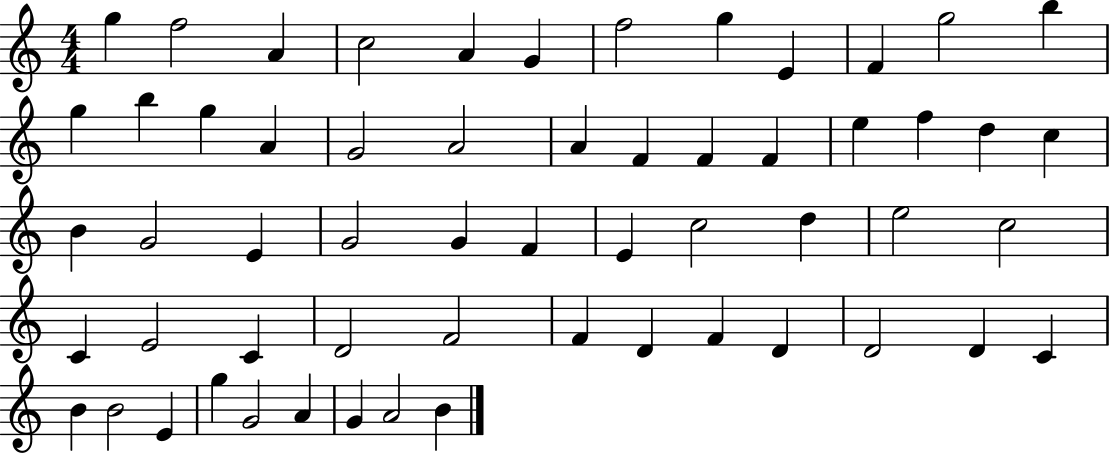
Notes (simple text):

G5/q F5/h A4/q C5/h A4/q G4/q F5/h G5/q E4/q F4/q G5/h B5/q G5/q B5/q G5/q A4/q G4/h A4/h A4/q F4/q F4/q F4/q E5/q F5/q D5/q C5/q B4/q G4/h E4/q G4/h G4/q F4/q E4/q C5/h D5/q E5/h C5/h C4/q E4/h C4/q D4/h F4/h F4/q D4/q F4/q D4/q D4/h D4/q C4/q B4/q B4/h E4/q G5/q G4/h A4/q G4/q A4/h B4/q